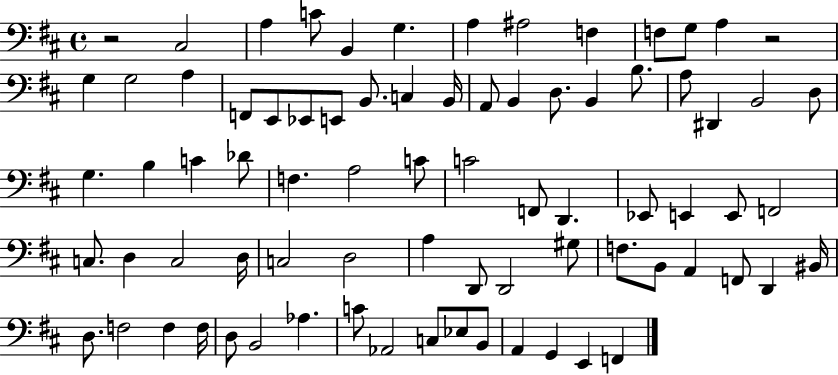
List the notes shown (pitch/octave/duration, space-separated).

R/h C#3/h A3/q C4/e B2/q G3/q. A3/q A#3/h F3/q F3/e G3/e A3/q R/h G3/q G3/h A3/q F2/e E2/e Eb2/e E2/e B2/e. C3/q B2/s A2/e B2/q D3/e. B2/q B3/e. A3/e D#2/q B2/h D3/e G3/q. B3/q C4/q Db4/e F3/q. A3/h C4/e C4/h F2/e D2/q. Eb2/e E2/q E2/e F2/h C3/e. D3/q C3/h D3/s C3/h D3/h A3/q D2/e D2/h G#3/e F3/e. B2/e A2/q F2/e D2/q B#2/s D3/e. F3/h F3/q F3/s D3/e B2/h Ab3/q. C4/e Ab2/h C3/e Eb3/e B2/e A2/q G2/q E2/q F2/q